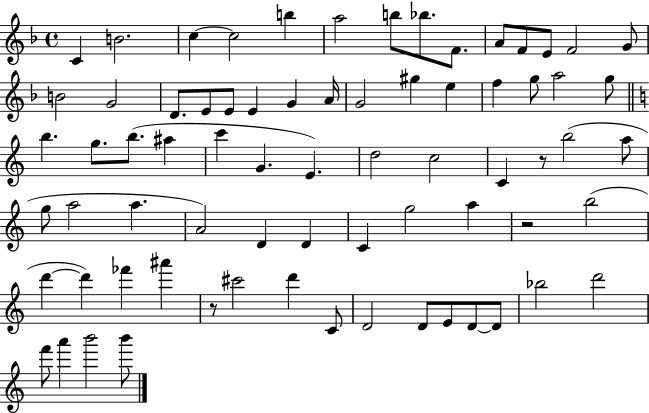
{
  \clef treble
  \time 4/4
  \defaultTimeSignature
  \key f \major
  c'4 b'2. | c''4~ c''2 b''4 | a''2 b''8 bes''8. f'8. | a'8 f'8 e'8 f'2 g'8 | \break b'2 g'2 | d'8. e'8 e'8 e'4 g'4 a'16 | g'2 gis''4 e''4 | f''4 g''8 a''2 g''8 | \break \bar "||" \break \key c \major b''4. g''8. b''8.( ais''4 | c'''4 g'4. e'4.) | d''2 c''2 | c'4 r8 b''2( a''8 | \break g''8 a''2 a''4. | a'2) d'4 d'4 | c'4 g''2 a''4 | r2 b''2( | \break d'''4~ d'''4) fes'''4 ais'''4 | r8 cis'''2 d'''4 c'8 | d'2 d'8 e'8 d'8~ d'8 | bes''2 d'''2 | \break f'''8 a'''4 b'''2 b'''8 | \bar "|."
}